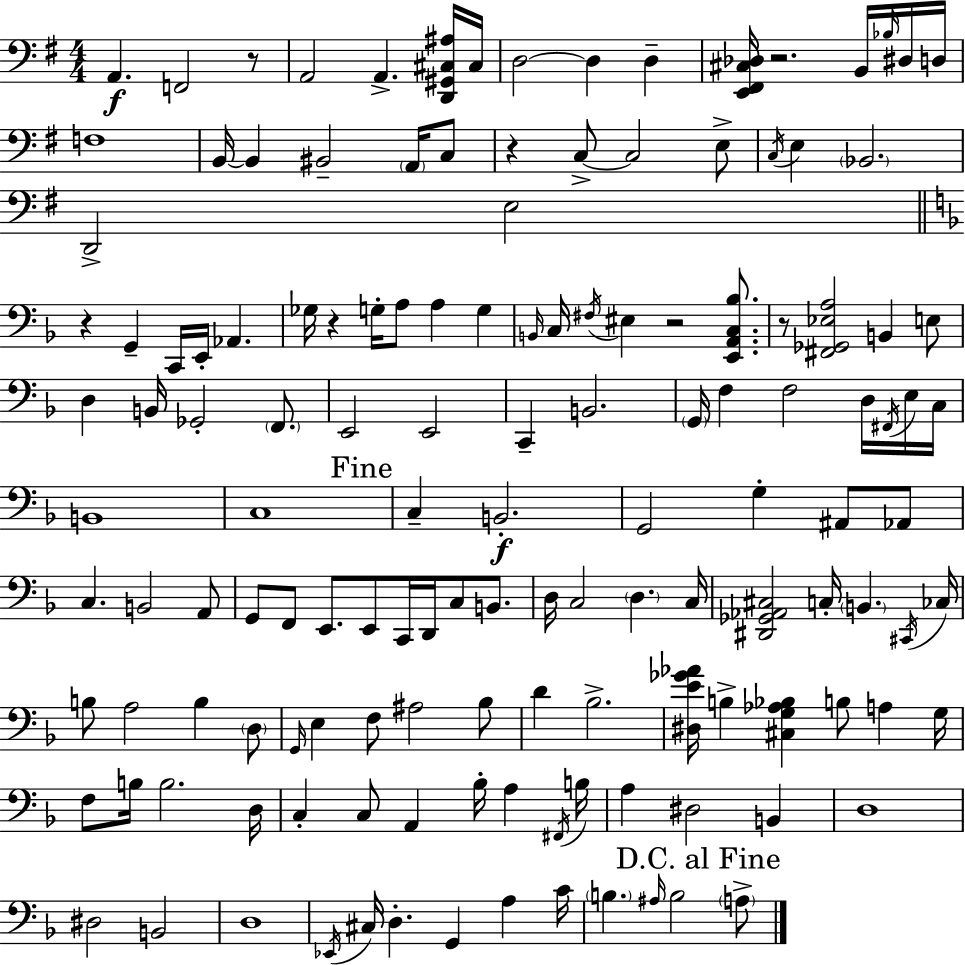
A2/q. F2/h R/e A2/h A2/q. [D2,G#2,C#3,A#3]/s C#3/s D3/h D3/q D3/q [E2,F#2,C#3,Db3]/s R/h. B2/s {Bb3/s} D#3/s D3/s F3/w B2/s B2/q B#2/h A2/s C3/e R/q C3/e C3/h E3/e {C3/s} E3/q Bb2/h. D2/h E3/h R/q G2/q C2/s E2/s Ab2/q. Gb3/s R/q G3/s A3/e A3/q G3/q {B2/s} C3/s {F#3/s} E#3/q R/h [E2,A2,C3,Bb3]/e. R/e [F#2,Gb2,Eb3,A3]/h B2/q E3/e D3/q B2/s Gb2/h F2/e. E2/h E2/h C2/q B2/h. G2/s F3/q F3/h D3/s {F#2/s} E3/s C3/s B2/w C3/w C3/q B2/h. G2/h G3/q A#2/e Ab2/e C3/q. B2/h A2/e G2/e F2/e E2/e. E2/e C2/s D2/s C3/e B2/e. D3/s C3/h D3/q. C3/s [D#2,Gb2,Ab2,C#3]/h C3/s B2/q. {C#2/s} Cb3/s B3/e A3/h B3/q D3/e {G2/s} E3/q F3/e A#3/h Bb3/e D4/q Bb3/h. [D#3,E4,Gb4,Ab4]/s B3/q [C#3,G3,Ab3,Bb3]/q B3/e A3/q G3/s F3/e B3/s B3/h. D3/s C3/q C3/e A2/q Bb3/s A3/q {F#2/s} B3/s A3/q D#3/h B2/q D3/w D#3/h B2/h D3/w {Eb2/s} C#3/s D3/q. G2/q A3/q C4/s B3/q. {A#3/s} B3/h A3/e